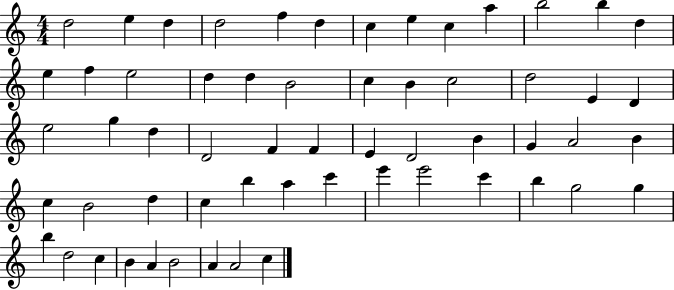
{
  \clef treble
  \numericTimeSignature
  \time 4/4
  \key c \major
  d''2 e''4 d''4 | d''2 f''4 d''4 | c''4 e''4 c''4 a''4 | b''2 b''4 d''4 | \break e''4 f''4 e''2 | d''4 d''4 b'2 | c''4 b'4 c''2 | d''2 e'4 d'4 | \break e''2 g''4 d''4 | d'2 f'4 f'4 | e'4 d'2 b'4 | g'4 a'2 b'4 | \break c''4 b'2 d''4 | c''4 b''4 a''4 c'''4 | e'''4 e'''2 c'''4 | b''4 g''2 g''4 | \break b''4 d''2 c''4 | b'4 a'4 b'2 | a'4 a'2 c''4 | \bar "|."
}